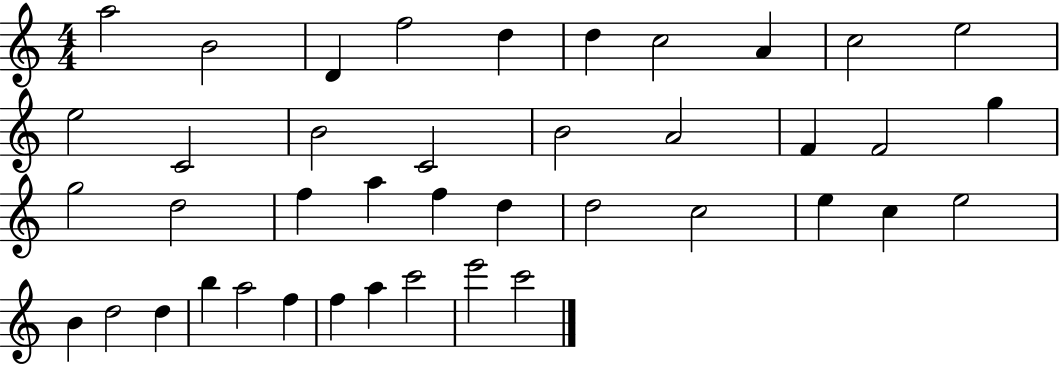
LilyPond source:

{
  \clef treble
  \numericTimeSignature
  \time 4/4
  \key c \major
  a''2 b'2 | d'4 f''2 d''4 | d''4 c''2 a'4 | c''2 e''2 | \break e''2 c'2 | b'2 c'2 | b'2 a'2 | f'4 f'2 g''4 | \break g''2 d''2 | f''4 a''4 f''4 d''4 | d''2 c''2 | e''4 c''4 e''2 | \break b'4 d''2 d''4 | b''4 a''2 f''4 | f''4 a''4 c'''2 | e'''2 c'''2 | \break \bar "|."
}